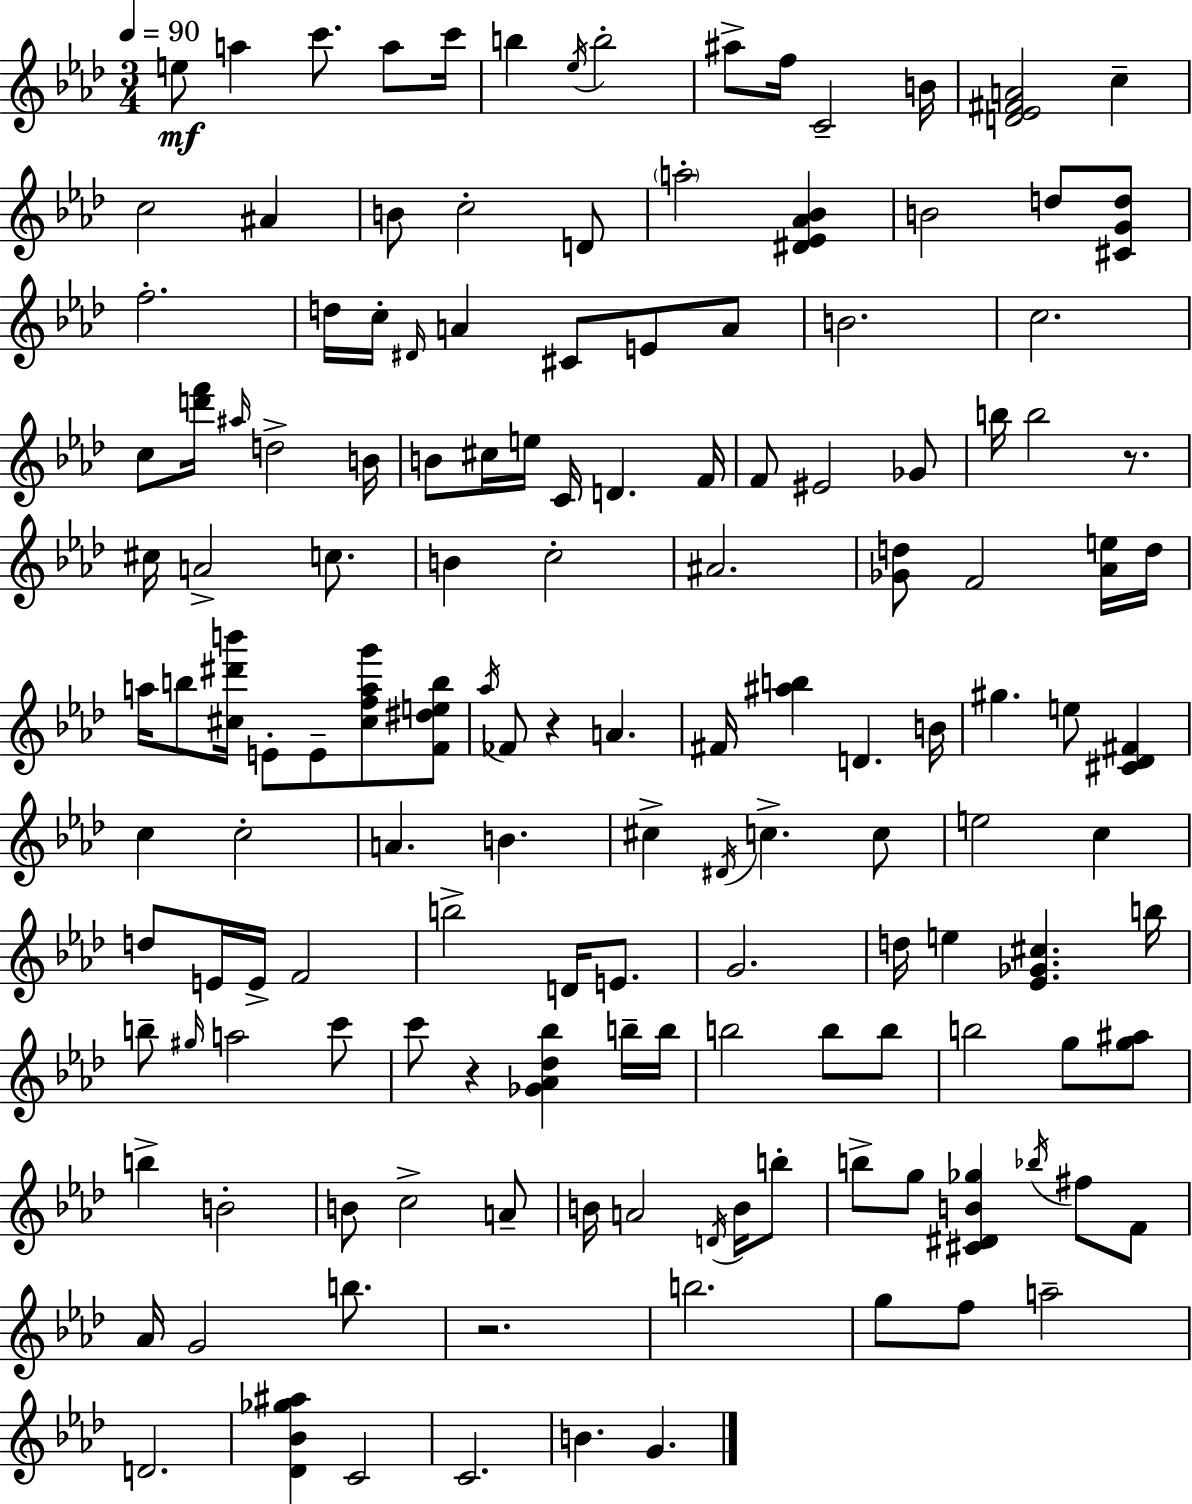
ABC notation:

X:1
T:
M:3/4
L:1/8
Q:1/4=90
K:Ab
!mf!=e =a2 c'3/2 =a c'/2 | =b2 {/e/2} .=b4 | !accent!^a f/2 !tenuto!C4 =B/2 | [=DE^F=A]4 !tenuto!c2 |
c4 ^A2 | =B .c4 =D | .=a4 [^DE_AB]2 | =B4 =d [^CG=d] |
.f6 | =d/2 .c/2 {^D/2} =A2 ^C =E =A | =B6 | c6 |
c [=d'f']/2 {^a/2} !accent!=d4 =B/2 | =B ^c/2 =e/2 =C/2 =D3 F/2 | F ^E4 _G | =b/2 =b4 z3/2 |
^c/2 !accent!=A4 =c3/2 | =B2 .c4 | ^A6 | [_G=d] F4 [A=e]/2 =d/2 |
=a/2 =b [^c^d'=b']/2 .=E !tenuto!=E [^cf=ag'] [F^d=e=b] | {/a/2} _F z2 =A3 | ^F/2 [^a=b]2 =D3 =B/2 | ^g3 =e [^CD^F]2 |
c2 .c4 | =A3 =B3 | !accent!^c2 {/^D/2} !accent!=c3 =c | =e4 c2 |
=d =E/2 !accent!=E/2 F4 | !accent!=b4 =D/2 =E3/2 | G6 | =d/2 =e2 [_E_G^c]3 =b/2 |
!tenuto!=b {^g/2} =a4 c' | c' z2 [_GAdb]2 !tenuto!=b/2 =b/2 | =b4 =b =b | =b4 g [g^a] |
!accent!=b2 .=B4 | =B !accent!c4 !tenuto!=A | =B/2 =A4 {/=D/2} =B/2 .=b | !accent!=b g [^C^D=B_g]2 {/_b/2} ^f =F |
A/2 G4 =b3/2 | z6 | =b6 | g f !tenuto!=a4 |
=D6 | [DB_g^a]2 C4 | C6 | =B3 G3 |]